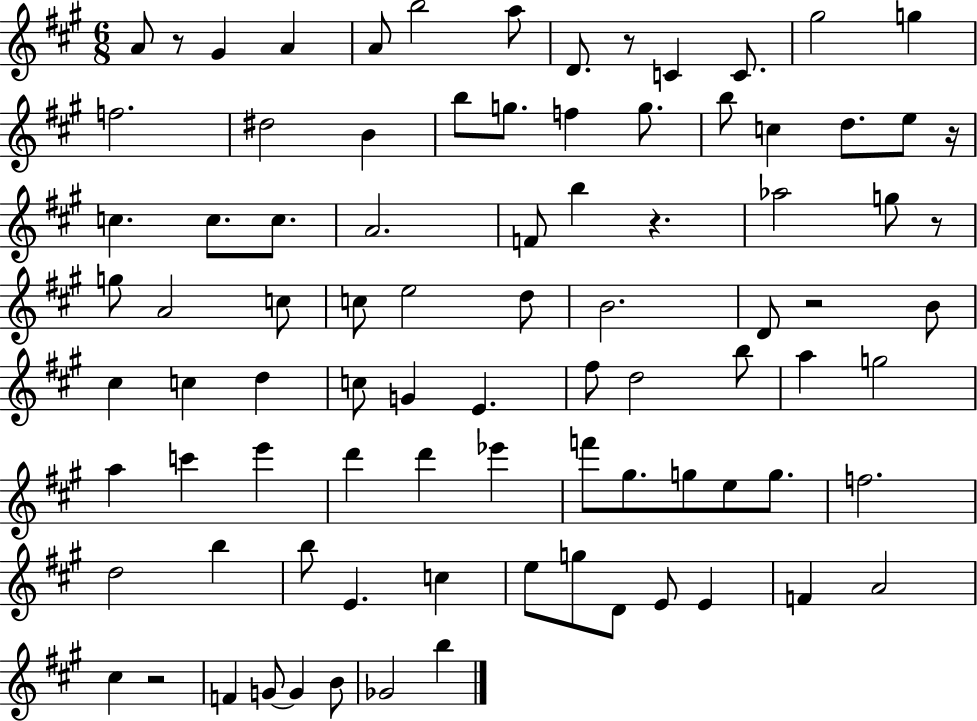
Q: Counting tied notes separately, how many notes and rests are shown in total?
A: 88